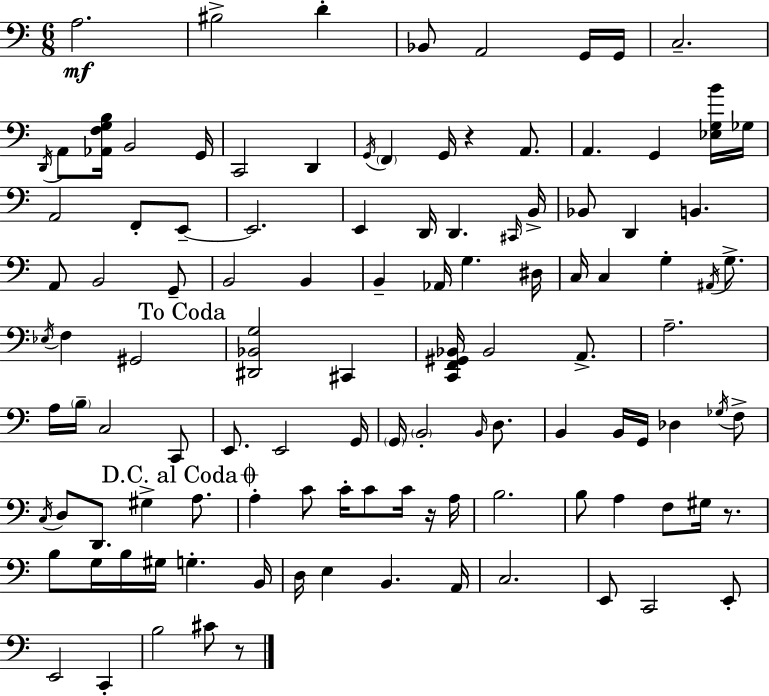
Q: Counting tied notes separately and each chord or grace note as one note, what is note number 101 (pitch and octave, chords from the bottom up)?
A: A2